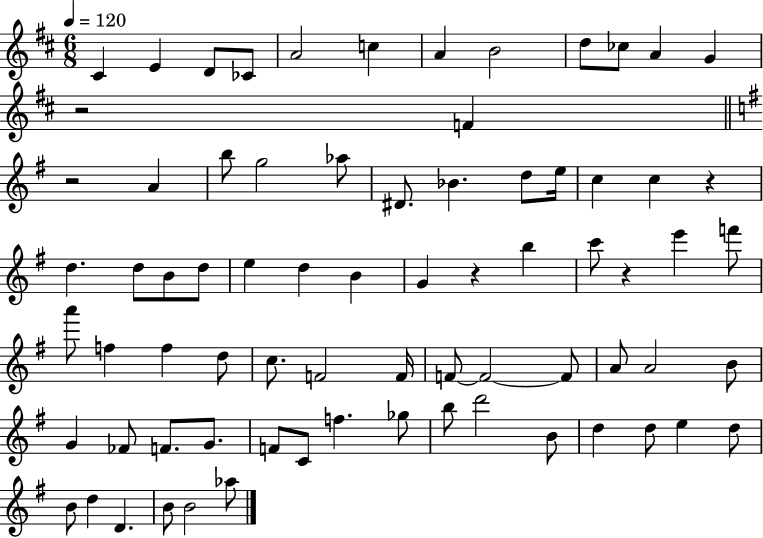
{
  \clef treble
  \numericTimeSignature
  \time 6/8
  \key d \major
  \tempo 4 = 120
  cis'4 e'4 d'8 ces'8 | a'2 c''4 | a'4 b'2 | d''8 ces''8 a'4 g'4 | \break r2 f'4 | \bar "||" \break \key g \major r2 a'4 | b''8 g''2 aes''8 | dis'8. bes'4. d''8 e''16 | c''4 c''4 r4 | \break d''4. d''8 b'8 d''8 | e''4 d''4 b'4 | g'4 r4 b''4 | c'''8 r4 e'''4 f'''8 | \break a'''8 f''4 f''4 d''8 | c''8. f'2 f'16 | f'8~ f'2~ f'8 | a'8 a'2 b'8 | \break g'4 fes'8 f'8. g'8. | f'8 c'8 f''4. ges''8 | b''8 d'''2 b'8 | d''4 d''8 e''4 d''8 | \break b'8 d''4 d'4. | b'8 b'2 aes''8 | \bar "|."
}